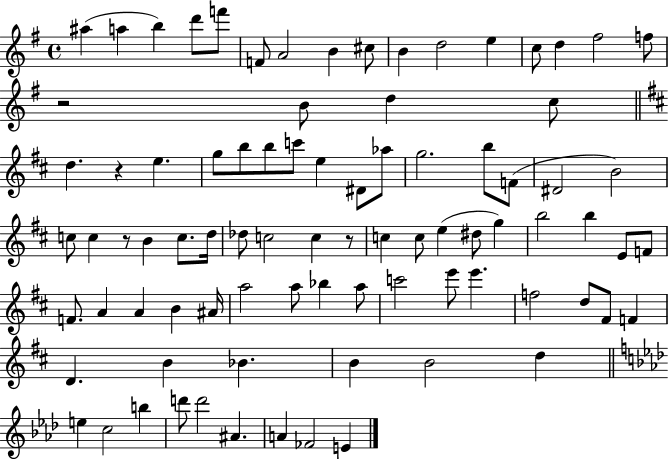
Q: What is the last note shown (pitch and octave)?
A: E4